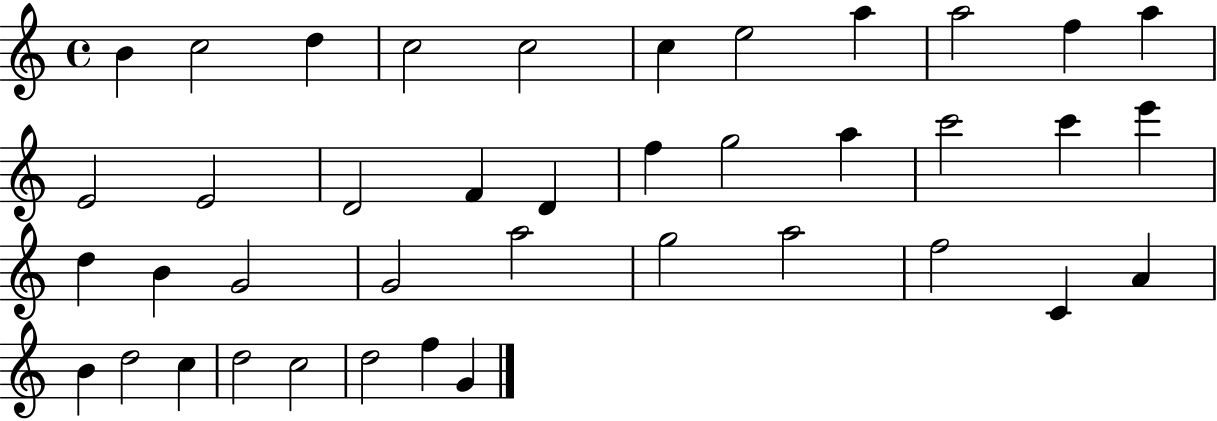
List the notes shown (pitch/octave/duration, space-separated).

B4/q C5/h D5/q C5/h C5/h C5/q E5/h A5/q A5/h F5/q A5/q E4/h E4/h D4/h F4/q D4/q F5/q G5/h A5/q C6/h C6/q E6/q D5/q B4/q G4/h G4/h A5/h G5/h A5/h F5/h C4/q A4/q B4/q D5/h C5/q D5/h C5/h D5/h F5/q G4/q